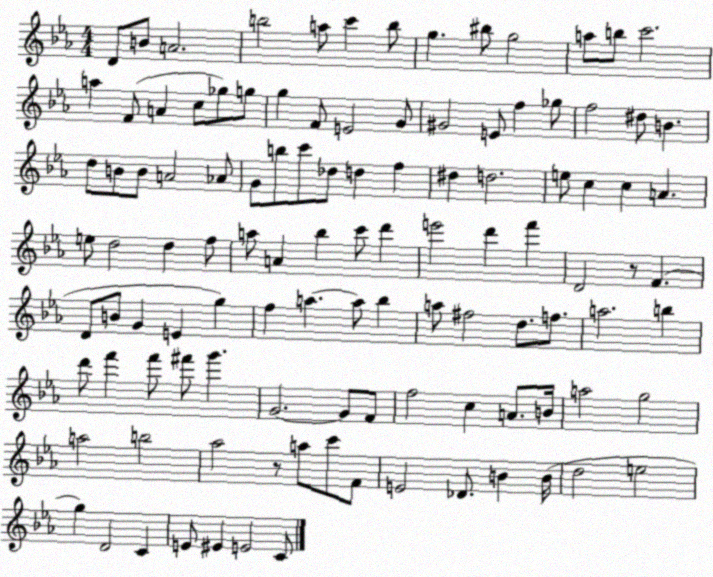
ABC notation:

X:1
T:
M:4/4
L:1/8
K:Eb
D =B =A6 | =b4 =a c'2 =b | g3 ^b g4 | =a =b c'6 |
=a2 (F =A2 c _g) =g | g2 F =E4 G | ^G4 =E f2 _g | f4 ^d =B3 |
d =B =B =A4 _A | G =b c' _d =d2 f2 | ^d2 =d6 | =e c2 c2 =A3 |
=e d4 d2 f | =a =A2 b2 c' d'2 | =e'4 d'2 f'2 | D4 z (F3 |
D =B G2 =E2 g2) | f2 =a3- =a b2 | =a ^f4 d3/2 =f3/2 | =a6 =b2 |
d' f'2 f' ^f' g'3 | G6- G F | f4 c2 =A3/2 =B/2 | =a4 g4 |
=a4 =b4 | a4 z =a c' F | =E4 _D3/2 =B2 (=B/2 | d4 =e4 |
g2) D4 C2 | =E ^E2 =E4 C |]